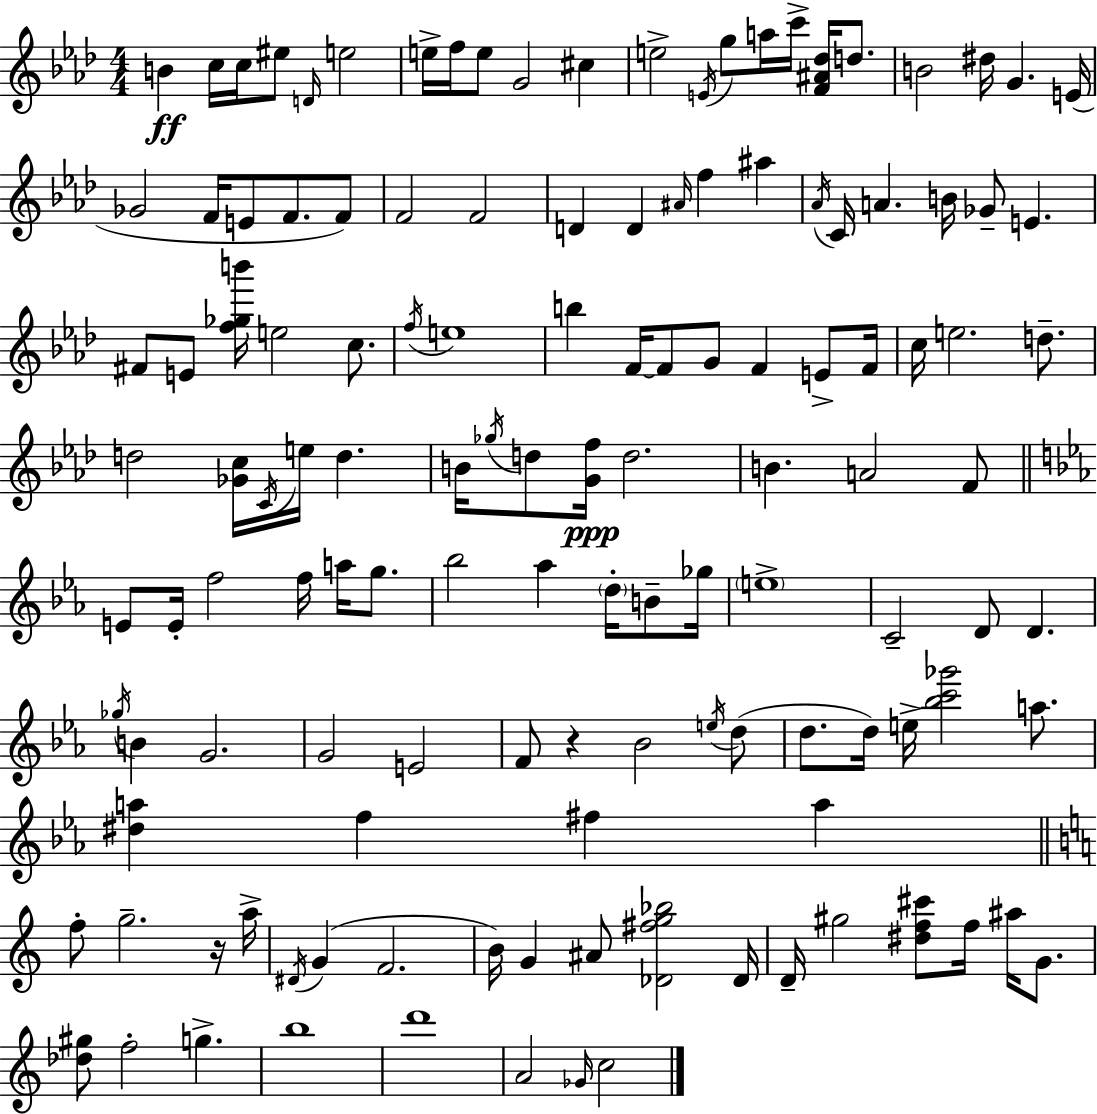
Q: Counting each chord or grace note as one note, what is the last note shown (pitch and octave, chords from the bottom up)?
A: C5